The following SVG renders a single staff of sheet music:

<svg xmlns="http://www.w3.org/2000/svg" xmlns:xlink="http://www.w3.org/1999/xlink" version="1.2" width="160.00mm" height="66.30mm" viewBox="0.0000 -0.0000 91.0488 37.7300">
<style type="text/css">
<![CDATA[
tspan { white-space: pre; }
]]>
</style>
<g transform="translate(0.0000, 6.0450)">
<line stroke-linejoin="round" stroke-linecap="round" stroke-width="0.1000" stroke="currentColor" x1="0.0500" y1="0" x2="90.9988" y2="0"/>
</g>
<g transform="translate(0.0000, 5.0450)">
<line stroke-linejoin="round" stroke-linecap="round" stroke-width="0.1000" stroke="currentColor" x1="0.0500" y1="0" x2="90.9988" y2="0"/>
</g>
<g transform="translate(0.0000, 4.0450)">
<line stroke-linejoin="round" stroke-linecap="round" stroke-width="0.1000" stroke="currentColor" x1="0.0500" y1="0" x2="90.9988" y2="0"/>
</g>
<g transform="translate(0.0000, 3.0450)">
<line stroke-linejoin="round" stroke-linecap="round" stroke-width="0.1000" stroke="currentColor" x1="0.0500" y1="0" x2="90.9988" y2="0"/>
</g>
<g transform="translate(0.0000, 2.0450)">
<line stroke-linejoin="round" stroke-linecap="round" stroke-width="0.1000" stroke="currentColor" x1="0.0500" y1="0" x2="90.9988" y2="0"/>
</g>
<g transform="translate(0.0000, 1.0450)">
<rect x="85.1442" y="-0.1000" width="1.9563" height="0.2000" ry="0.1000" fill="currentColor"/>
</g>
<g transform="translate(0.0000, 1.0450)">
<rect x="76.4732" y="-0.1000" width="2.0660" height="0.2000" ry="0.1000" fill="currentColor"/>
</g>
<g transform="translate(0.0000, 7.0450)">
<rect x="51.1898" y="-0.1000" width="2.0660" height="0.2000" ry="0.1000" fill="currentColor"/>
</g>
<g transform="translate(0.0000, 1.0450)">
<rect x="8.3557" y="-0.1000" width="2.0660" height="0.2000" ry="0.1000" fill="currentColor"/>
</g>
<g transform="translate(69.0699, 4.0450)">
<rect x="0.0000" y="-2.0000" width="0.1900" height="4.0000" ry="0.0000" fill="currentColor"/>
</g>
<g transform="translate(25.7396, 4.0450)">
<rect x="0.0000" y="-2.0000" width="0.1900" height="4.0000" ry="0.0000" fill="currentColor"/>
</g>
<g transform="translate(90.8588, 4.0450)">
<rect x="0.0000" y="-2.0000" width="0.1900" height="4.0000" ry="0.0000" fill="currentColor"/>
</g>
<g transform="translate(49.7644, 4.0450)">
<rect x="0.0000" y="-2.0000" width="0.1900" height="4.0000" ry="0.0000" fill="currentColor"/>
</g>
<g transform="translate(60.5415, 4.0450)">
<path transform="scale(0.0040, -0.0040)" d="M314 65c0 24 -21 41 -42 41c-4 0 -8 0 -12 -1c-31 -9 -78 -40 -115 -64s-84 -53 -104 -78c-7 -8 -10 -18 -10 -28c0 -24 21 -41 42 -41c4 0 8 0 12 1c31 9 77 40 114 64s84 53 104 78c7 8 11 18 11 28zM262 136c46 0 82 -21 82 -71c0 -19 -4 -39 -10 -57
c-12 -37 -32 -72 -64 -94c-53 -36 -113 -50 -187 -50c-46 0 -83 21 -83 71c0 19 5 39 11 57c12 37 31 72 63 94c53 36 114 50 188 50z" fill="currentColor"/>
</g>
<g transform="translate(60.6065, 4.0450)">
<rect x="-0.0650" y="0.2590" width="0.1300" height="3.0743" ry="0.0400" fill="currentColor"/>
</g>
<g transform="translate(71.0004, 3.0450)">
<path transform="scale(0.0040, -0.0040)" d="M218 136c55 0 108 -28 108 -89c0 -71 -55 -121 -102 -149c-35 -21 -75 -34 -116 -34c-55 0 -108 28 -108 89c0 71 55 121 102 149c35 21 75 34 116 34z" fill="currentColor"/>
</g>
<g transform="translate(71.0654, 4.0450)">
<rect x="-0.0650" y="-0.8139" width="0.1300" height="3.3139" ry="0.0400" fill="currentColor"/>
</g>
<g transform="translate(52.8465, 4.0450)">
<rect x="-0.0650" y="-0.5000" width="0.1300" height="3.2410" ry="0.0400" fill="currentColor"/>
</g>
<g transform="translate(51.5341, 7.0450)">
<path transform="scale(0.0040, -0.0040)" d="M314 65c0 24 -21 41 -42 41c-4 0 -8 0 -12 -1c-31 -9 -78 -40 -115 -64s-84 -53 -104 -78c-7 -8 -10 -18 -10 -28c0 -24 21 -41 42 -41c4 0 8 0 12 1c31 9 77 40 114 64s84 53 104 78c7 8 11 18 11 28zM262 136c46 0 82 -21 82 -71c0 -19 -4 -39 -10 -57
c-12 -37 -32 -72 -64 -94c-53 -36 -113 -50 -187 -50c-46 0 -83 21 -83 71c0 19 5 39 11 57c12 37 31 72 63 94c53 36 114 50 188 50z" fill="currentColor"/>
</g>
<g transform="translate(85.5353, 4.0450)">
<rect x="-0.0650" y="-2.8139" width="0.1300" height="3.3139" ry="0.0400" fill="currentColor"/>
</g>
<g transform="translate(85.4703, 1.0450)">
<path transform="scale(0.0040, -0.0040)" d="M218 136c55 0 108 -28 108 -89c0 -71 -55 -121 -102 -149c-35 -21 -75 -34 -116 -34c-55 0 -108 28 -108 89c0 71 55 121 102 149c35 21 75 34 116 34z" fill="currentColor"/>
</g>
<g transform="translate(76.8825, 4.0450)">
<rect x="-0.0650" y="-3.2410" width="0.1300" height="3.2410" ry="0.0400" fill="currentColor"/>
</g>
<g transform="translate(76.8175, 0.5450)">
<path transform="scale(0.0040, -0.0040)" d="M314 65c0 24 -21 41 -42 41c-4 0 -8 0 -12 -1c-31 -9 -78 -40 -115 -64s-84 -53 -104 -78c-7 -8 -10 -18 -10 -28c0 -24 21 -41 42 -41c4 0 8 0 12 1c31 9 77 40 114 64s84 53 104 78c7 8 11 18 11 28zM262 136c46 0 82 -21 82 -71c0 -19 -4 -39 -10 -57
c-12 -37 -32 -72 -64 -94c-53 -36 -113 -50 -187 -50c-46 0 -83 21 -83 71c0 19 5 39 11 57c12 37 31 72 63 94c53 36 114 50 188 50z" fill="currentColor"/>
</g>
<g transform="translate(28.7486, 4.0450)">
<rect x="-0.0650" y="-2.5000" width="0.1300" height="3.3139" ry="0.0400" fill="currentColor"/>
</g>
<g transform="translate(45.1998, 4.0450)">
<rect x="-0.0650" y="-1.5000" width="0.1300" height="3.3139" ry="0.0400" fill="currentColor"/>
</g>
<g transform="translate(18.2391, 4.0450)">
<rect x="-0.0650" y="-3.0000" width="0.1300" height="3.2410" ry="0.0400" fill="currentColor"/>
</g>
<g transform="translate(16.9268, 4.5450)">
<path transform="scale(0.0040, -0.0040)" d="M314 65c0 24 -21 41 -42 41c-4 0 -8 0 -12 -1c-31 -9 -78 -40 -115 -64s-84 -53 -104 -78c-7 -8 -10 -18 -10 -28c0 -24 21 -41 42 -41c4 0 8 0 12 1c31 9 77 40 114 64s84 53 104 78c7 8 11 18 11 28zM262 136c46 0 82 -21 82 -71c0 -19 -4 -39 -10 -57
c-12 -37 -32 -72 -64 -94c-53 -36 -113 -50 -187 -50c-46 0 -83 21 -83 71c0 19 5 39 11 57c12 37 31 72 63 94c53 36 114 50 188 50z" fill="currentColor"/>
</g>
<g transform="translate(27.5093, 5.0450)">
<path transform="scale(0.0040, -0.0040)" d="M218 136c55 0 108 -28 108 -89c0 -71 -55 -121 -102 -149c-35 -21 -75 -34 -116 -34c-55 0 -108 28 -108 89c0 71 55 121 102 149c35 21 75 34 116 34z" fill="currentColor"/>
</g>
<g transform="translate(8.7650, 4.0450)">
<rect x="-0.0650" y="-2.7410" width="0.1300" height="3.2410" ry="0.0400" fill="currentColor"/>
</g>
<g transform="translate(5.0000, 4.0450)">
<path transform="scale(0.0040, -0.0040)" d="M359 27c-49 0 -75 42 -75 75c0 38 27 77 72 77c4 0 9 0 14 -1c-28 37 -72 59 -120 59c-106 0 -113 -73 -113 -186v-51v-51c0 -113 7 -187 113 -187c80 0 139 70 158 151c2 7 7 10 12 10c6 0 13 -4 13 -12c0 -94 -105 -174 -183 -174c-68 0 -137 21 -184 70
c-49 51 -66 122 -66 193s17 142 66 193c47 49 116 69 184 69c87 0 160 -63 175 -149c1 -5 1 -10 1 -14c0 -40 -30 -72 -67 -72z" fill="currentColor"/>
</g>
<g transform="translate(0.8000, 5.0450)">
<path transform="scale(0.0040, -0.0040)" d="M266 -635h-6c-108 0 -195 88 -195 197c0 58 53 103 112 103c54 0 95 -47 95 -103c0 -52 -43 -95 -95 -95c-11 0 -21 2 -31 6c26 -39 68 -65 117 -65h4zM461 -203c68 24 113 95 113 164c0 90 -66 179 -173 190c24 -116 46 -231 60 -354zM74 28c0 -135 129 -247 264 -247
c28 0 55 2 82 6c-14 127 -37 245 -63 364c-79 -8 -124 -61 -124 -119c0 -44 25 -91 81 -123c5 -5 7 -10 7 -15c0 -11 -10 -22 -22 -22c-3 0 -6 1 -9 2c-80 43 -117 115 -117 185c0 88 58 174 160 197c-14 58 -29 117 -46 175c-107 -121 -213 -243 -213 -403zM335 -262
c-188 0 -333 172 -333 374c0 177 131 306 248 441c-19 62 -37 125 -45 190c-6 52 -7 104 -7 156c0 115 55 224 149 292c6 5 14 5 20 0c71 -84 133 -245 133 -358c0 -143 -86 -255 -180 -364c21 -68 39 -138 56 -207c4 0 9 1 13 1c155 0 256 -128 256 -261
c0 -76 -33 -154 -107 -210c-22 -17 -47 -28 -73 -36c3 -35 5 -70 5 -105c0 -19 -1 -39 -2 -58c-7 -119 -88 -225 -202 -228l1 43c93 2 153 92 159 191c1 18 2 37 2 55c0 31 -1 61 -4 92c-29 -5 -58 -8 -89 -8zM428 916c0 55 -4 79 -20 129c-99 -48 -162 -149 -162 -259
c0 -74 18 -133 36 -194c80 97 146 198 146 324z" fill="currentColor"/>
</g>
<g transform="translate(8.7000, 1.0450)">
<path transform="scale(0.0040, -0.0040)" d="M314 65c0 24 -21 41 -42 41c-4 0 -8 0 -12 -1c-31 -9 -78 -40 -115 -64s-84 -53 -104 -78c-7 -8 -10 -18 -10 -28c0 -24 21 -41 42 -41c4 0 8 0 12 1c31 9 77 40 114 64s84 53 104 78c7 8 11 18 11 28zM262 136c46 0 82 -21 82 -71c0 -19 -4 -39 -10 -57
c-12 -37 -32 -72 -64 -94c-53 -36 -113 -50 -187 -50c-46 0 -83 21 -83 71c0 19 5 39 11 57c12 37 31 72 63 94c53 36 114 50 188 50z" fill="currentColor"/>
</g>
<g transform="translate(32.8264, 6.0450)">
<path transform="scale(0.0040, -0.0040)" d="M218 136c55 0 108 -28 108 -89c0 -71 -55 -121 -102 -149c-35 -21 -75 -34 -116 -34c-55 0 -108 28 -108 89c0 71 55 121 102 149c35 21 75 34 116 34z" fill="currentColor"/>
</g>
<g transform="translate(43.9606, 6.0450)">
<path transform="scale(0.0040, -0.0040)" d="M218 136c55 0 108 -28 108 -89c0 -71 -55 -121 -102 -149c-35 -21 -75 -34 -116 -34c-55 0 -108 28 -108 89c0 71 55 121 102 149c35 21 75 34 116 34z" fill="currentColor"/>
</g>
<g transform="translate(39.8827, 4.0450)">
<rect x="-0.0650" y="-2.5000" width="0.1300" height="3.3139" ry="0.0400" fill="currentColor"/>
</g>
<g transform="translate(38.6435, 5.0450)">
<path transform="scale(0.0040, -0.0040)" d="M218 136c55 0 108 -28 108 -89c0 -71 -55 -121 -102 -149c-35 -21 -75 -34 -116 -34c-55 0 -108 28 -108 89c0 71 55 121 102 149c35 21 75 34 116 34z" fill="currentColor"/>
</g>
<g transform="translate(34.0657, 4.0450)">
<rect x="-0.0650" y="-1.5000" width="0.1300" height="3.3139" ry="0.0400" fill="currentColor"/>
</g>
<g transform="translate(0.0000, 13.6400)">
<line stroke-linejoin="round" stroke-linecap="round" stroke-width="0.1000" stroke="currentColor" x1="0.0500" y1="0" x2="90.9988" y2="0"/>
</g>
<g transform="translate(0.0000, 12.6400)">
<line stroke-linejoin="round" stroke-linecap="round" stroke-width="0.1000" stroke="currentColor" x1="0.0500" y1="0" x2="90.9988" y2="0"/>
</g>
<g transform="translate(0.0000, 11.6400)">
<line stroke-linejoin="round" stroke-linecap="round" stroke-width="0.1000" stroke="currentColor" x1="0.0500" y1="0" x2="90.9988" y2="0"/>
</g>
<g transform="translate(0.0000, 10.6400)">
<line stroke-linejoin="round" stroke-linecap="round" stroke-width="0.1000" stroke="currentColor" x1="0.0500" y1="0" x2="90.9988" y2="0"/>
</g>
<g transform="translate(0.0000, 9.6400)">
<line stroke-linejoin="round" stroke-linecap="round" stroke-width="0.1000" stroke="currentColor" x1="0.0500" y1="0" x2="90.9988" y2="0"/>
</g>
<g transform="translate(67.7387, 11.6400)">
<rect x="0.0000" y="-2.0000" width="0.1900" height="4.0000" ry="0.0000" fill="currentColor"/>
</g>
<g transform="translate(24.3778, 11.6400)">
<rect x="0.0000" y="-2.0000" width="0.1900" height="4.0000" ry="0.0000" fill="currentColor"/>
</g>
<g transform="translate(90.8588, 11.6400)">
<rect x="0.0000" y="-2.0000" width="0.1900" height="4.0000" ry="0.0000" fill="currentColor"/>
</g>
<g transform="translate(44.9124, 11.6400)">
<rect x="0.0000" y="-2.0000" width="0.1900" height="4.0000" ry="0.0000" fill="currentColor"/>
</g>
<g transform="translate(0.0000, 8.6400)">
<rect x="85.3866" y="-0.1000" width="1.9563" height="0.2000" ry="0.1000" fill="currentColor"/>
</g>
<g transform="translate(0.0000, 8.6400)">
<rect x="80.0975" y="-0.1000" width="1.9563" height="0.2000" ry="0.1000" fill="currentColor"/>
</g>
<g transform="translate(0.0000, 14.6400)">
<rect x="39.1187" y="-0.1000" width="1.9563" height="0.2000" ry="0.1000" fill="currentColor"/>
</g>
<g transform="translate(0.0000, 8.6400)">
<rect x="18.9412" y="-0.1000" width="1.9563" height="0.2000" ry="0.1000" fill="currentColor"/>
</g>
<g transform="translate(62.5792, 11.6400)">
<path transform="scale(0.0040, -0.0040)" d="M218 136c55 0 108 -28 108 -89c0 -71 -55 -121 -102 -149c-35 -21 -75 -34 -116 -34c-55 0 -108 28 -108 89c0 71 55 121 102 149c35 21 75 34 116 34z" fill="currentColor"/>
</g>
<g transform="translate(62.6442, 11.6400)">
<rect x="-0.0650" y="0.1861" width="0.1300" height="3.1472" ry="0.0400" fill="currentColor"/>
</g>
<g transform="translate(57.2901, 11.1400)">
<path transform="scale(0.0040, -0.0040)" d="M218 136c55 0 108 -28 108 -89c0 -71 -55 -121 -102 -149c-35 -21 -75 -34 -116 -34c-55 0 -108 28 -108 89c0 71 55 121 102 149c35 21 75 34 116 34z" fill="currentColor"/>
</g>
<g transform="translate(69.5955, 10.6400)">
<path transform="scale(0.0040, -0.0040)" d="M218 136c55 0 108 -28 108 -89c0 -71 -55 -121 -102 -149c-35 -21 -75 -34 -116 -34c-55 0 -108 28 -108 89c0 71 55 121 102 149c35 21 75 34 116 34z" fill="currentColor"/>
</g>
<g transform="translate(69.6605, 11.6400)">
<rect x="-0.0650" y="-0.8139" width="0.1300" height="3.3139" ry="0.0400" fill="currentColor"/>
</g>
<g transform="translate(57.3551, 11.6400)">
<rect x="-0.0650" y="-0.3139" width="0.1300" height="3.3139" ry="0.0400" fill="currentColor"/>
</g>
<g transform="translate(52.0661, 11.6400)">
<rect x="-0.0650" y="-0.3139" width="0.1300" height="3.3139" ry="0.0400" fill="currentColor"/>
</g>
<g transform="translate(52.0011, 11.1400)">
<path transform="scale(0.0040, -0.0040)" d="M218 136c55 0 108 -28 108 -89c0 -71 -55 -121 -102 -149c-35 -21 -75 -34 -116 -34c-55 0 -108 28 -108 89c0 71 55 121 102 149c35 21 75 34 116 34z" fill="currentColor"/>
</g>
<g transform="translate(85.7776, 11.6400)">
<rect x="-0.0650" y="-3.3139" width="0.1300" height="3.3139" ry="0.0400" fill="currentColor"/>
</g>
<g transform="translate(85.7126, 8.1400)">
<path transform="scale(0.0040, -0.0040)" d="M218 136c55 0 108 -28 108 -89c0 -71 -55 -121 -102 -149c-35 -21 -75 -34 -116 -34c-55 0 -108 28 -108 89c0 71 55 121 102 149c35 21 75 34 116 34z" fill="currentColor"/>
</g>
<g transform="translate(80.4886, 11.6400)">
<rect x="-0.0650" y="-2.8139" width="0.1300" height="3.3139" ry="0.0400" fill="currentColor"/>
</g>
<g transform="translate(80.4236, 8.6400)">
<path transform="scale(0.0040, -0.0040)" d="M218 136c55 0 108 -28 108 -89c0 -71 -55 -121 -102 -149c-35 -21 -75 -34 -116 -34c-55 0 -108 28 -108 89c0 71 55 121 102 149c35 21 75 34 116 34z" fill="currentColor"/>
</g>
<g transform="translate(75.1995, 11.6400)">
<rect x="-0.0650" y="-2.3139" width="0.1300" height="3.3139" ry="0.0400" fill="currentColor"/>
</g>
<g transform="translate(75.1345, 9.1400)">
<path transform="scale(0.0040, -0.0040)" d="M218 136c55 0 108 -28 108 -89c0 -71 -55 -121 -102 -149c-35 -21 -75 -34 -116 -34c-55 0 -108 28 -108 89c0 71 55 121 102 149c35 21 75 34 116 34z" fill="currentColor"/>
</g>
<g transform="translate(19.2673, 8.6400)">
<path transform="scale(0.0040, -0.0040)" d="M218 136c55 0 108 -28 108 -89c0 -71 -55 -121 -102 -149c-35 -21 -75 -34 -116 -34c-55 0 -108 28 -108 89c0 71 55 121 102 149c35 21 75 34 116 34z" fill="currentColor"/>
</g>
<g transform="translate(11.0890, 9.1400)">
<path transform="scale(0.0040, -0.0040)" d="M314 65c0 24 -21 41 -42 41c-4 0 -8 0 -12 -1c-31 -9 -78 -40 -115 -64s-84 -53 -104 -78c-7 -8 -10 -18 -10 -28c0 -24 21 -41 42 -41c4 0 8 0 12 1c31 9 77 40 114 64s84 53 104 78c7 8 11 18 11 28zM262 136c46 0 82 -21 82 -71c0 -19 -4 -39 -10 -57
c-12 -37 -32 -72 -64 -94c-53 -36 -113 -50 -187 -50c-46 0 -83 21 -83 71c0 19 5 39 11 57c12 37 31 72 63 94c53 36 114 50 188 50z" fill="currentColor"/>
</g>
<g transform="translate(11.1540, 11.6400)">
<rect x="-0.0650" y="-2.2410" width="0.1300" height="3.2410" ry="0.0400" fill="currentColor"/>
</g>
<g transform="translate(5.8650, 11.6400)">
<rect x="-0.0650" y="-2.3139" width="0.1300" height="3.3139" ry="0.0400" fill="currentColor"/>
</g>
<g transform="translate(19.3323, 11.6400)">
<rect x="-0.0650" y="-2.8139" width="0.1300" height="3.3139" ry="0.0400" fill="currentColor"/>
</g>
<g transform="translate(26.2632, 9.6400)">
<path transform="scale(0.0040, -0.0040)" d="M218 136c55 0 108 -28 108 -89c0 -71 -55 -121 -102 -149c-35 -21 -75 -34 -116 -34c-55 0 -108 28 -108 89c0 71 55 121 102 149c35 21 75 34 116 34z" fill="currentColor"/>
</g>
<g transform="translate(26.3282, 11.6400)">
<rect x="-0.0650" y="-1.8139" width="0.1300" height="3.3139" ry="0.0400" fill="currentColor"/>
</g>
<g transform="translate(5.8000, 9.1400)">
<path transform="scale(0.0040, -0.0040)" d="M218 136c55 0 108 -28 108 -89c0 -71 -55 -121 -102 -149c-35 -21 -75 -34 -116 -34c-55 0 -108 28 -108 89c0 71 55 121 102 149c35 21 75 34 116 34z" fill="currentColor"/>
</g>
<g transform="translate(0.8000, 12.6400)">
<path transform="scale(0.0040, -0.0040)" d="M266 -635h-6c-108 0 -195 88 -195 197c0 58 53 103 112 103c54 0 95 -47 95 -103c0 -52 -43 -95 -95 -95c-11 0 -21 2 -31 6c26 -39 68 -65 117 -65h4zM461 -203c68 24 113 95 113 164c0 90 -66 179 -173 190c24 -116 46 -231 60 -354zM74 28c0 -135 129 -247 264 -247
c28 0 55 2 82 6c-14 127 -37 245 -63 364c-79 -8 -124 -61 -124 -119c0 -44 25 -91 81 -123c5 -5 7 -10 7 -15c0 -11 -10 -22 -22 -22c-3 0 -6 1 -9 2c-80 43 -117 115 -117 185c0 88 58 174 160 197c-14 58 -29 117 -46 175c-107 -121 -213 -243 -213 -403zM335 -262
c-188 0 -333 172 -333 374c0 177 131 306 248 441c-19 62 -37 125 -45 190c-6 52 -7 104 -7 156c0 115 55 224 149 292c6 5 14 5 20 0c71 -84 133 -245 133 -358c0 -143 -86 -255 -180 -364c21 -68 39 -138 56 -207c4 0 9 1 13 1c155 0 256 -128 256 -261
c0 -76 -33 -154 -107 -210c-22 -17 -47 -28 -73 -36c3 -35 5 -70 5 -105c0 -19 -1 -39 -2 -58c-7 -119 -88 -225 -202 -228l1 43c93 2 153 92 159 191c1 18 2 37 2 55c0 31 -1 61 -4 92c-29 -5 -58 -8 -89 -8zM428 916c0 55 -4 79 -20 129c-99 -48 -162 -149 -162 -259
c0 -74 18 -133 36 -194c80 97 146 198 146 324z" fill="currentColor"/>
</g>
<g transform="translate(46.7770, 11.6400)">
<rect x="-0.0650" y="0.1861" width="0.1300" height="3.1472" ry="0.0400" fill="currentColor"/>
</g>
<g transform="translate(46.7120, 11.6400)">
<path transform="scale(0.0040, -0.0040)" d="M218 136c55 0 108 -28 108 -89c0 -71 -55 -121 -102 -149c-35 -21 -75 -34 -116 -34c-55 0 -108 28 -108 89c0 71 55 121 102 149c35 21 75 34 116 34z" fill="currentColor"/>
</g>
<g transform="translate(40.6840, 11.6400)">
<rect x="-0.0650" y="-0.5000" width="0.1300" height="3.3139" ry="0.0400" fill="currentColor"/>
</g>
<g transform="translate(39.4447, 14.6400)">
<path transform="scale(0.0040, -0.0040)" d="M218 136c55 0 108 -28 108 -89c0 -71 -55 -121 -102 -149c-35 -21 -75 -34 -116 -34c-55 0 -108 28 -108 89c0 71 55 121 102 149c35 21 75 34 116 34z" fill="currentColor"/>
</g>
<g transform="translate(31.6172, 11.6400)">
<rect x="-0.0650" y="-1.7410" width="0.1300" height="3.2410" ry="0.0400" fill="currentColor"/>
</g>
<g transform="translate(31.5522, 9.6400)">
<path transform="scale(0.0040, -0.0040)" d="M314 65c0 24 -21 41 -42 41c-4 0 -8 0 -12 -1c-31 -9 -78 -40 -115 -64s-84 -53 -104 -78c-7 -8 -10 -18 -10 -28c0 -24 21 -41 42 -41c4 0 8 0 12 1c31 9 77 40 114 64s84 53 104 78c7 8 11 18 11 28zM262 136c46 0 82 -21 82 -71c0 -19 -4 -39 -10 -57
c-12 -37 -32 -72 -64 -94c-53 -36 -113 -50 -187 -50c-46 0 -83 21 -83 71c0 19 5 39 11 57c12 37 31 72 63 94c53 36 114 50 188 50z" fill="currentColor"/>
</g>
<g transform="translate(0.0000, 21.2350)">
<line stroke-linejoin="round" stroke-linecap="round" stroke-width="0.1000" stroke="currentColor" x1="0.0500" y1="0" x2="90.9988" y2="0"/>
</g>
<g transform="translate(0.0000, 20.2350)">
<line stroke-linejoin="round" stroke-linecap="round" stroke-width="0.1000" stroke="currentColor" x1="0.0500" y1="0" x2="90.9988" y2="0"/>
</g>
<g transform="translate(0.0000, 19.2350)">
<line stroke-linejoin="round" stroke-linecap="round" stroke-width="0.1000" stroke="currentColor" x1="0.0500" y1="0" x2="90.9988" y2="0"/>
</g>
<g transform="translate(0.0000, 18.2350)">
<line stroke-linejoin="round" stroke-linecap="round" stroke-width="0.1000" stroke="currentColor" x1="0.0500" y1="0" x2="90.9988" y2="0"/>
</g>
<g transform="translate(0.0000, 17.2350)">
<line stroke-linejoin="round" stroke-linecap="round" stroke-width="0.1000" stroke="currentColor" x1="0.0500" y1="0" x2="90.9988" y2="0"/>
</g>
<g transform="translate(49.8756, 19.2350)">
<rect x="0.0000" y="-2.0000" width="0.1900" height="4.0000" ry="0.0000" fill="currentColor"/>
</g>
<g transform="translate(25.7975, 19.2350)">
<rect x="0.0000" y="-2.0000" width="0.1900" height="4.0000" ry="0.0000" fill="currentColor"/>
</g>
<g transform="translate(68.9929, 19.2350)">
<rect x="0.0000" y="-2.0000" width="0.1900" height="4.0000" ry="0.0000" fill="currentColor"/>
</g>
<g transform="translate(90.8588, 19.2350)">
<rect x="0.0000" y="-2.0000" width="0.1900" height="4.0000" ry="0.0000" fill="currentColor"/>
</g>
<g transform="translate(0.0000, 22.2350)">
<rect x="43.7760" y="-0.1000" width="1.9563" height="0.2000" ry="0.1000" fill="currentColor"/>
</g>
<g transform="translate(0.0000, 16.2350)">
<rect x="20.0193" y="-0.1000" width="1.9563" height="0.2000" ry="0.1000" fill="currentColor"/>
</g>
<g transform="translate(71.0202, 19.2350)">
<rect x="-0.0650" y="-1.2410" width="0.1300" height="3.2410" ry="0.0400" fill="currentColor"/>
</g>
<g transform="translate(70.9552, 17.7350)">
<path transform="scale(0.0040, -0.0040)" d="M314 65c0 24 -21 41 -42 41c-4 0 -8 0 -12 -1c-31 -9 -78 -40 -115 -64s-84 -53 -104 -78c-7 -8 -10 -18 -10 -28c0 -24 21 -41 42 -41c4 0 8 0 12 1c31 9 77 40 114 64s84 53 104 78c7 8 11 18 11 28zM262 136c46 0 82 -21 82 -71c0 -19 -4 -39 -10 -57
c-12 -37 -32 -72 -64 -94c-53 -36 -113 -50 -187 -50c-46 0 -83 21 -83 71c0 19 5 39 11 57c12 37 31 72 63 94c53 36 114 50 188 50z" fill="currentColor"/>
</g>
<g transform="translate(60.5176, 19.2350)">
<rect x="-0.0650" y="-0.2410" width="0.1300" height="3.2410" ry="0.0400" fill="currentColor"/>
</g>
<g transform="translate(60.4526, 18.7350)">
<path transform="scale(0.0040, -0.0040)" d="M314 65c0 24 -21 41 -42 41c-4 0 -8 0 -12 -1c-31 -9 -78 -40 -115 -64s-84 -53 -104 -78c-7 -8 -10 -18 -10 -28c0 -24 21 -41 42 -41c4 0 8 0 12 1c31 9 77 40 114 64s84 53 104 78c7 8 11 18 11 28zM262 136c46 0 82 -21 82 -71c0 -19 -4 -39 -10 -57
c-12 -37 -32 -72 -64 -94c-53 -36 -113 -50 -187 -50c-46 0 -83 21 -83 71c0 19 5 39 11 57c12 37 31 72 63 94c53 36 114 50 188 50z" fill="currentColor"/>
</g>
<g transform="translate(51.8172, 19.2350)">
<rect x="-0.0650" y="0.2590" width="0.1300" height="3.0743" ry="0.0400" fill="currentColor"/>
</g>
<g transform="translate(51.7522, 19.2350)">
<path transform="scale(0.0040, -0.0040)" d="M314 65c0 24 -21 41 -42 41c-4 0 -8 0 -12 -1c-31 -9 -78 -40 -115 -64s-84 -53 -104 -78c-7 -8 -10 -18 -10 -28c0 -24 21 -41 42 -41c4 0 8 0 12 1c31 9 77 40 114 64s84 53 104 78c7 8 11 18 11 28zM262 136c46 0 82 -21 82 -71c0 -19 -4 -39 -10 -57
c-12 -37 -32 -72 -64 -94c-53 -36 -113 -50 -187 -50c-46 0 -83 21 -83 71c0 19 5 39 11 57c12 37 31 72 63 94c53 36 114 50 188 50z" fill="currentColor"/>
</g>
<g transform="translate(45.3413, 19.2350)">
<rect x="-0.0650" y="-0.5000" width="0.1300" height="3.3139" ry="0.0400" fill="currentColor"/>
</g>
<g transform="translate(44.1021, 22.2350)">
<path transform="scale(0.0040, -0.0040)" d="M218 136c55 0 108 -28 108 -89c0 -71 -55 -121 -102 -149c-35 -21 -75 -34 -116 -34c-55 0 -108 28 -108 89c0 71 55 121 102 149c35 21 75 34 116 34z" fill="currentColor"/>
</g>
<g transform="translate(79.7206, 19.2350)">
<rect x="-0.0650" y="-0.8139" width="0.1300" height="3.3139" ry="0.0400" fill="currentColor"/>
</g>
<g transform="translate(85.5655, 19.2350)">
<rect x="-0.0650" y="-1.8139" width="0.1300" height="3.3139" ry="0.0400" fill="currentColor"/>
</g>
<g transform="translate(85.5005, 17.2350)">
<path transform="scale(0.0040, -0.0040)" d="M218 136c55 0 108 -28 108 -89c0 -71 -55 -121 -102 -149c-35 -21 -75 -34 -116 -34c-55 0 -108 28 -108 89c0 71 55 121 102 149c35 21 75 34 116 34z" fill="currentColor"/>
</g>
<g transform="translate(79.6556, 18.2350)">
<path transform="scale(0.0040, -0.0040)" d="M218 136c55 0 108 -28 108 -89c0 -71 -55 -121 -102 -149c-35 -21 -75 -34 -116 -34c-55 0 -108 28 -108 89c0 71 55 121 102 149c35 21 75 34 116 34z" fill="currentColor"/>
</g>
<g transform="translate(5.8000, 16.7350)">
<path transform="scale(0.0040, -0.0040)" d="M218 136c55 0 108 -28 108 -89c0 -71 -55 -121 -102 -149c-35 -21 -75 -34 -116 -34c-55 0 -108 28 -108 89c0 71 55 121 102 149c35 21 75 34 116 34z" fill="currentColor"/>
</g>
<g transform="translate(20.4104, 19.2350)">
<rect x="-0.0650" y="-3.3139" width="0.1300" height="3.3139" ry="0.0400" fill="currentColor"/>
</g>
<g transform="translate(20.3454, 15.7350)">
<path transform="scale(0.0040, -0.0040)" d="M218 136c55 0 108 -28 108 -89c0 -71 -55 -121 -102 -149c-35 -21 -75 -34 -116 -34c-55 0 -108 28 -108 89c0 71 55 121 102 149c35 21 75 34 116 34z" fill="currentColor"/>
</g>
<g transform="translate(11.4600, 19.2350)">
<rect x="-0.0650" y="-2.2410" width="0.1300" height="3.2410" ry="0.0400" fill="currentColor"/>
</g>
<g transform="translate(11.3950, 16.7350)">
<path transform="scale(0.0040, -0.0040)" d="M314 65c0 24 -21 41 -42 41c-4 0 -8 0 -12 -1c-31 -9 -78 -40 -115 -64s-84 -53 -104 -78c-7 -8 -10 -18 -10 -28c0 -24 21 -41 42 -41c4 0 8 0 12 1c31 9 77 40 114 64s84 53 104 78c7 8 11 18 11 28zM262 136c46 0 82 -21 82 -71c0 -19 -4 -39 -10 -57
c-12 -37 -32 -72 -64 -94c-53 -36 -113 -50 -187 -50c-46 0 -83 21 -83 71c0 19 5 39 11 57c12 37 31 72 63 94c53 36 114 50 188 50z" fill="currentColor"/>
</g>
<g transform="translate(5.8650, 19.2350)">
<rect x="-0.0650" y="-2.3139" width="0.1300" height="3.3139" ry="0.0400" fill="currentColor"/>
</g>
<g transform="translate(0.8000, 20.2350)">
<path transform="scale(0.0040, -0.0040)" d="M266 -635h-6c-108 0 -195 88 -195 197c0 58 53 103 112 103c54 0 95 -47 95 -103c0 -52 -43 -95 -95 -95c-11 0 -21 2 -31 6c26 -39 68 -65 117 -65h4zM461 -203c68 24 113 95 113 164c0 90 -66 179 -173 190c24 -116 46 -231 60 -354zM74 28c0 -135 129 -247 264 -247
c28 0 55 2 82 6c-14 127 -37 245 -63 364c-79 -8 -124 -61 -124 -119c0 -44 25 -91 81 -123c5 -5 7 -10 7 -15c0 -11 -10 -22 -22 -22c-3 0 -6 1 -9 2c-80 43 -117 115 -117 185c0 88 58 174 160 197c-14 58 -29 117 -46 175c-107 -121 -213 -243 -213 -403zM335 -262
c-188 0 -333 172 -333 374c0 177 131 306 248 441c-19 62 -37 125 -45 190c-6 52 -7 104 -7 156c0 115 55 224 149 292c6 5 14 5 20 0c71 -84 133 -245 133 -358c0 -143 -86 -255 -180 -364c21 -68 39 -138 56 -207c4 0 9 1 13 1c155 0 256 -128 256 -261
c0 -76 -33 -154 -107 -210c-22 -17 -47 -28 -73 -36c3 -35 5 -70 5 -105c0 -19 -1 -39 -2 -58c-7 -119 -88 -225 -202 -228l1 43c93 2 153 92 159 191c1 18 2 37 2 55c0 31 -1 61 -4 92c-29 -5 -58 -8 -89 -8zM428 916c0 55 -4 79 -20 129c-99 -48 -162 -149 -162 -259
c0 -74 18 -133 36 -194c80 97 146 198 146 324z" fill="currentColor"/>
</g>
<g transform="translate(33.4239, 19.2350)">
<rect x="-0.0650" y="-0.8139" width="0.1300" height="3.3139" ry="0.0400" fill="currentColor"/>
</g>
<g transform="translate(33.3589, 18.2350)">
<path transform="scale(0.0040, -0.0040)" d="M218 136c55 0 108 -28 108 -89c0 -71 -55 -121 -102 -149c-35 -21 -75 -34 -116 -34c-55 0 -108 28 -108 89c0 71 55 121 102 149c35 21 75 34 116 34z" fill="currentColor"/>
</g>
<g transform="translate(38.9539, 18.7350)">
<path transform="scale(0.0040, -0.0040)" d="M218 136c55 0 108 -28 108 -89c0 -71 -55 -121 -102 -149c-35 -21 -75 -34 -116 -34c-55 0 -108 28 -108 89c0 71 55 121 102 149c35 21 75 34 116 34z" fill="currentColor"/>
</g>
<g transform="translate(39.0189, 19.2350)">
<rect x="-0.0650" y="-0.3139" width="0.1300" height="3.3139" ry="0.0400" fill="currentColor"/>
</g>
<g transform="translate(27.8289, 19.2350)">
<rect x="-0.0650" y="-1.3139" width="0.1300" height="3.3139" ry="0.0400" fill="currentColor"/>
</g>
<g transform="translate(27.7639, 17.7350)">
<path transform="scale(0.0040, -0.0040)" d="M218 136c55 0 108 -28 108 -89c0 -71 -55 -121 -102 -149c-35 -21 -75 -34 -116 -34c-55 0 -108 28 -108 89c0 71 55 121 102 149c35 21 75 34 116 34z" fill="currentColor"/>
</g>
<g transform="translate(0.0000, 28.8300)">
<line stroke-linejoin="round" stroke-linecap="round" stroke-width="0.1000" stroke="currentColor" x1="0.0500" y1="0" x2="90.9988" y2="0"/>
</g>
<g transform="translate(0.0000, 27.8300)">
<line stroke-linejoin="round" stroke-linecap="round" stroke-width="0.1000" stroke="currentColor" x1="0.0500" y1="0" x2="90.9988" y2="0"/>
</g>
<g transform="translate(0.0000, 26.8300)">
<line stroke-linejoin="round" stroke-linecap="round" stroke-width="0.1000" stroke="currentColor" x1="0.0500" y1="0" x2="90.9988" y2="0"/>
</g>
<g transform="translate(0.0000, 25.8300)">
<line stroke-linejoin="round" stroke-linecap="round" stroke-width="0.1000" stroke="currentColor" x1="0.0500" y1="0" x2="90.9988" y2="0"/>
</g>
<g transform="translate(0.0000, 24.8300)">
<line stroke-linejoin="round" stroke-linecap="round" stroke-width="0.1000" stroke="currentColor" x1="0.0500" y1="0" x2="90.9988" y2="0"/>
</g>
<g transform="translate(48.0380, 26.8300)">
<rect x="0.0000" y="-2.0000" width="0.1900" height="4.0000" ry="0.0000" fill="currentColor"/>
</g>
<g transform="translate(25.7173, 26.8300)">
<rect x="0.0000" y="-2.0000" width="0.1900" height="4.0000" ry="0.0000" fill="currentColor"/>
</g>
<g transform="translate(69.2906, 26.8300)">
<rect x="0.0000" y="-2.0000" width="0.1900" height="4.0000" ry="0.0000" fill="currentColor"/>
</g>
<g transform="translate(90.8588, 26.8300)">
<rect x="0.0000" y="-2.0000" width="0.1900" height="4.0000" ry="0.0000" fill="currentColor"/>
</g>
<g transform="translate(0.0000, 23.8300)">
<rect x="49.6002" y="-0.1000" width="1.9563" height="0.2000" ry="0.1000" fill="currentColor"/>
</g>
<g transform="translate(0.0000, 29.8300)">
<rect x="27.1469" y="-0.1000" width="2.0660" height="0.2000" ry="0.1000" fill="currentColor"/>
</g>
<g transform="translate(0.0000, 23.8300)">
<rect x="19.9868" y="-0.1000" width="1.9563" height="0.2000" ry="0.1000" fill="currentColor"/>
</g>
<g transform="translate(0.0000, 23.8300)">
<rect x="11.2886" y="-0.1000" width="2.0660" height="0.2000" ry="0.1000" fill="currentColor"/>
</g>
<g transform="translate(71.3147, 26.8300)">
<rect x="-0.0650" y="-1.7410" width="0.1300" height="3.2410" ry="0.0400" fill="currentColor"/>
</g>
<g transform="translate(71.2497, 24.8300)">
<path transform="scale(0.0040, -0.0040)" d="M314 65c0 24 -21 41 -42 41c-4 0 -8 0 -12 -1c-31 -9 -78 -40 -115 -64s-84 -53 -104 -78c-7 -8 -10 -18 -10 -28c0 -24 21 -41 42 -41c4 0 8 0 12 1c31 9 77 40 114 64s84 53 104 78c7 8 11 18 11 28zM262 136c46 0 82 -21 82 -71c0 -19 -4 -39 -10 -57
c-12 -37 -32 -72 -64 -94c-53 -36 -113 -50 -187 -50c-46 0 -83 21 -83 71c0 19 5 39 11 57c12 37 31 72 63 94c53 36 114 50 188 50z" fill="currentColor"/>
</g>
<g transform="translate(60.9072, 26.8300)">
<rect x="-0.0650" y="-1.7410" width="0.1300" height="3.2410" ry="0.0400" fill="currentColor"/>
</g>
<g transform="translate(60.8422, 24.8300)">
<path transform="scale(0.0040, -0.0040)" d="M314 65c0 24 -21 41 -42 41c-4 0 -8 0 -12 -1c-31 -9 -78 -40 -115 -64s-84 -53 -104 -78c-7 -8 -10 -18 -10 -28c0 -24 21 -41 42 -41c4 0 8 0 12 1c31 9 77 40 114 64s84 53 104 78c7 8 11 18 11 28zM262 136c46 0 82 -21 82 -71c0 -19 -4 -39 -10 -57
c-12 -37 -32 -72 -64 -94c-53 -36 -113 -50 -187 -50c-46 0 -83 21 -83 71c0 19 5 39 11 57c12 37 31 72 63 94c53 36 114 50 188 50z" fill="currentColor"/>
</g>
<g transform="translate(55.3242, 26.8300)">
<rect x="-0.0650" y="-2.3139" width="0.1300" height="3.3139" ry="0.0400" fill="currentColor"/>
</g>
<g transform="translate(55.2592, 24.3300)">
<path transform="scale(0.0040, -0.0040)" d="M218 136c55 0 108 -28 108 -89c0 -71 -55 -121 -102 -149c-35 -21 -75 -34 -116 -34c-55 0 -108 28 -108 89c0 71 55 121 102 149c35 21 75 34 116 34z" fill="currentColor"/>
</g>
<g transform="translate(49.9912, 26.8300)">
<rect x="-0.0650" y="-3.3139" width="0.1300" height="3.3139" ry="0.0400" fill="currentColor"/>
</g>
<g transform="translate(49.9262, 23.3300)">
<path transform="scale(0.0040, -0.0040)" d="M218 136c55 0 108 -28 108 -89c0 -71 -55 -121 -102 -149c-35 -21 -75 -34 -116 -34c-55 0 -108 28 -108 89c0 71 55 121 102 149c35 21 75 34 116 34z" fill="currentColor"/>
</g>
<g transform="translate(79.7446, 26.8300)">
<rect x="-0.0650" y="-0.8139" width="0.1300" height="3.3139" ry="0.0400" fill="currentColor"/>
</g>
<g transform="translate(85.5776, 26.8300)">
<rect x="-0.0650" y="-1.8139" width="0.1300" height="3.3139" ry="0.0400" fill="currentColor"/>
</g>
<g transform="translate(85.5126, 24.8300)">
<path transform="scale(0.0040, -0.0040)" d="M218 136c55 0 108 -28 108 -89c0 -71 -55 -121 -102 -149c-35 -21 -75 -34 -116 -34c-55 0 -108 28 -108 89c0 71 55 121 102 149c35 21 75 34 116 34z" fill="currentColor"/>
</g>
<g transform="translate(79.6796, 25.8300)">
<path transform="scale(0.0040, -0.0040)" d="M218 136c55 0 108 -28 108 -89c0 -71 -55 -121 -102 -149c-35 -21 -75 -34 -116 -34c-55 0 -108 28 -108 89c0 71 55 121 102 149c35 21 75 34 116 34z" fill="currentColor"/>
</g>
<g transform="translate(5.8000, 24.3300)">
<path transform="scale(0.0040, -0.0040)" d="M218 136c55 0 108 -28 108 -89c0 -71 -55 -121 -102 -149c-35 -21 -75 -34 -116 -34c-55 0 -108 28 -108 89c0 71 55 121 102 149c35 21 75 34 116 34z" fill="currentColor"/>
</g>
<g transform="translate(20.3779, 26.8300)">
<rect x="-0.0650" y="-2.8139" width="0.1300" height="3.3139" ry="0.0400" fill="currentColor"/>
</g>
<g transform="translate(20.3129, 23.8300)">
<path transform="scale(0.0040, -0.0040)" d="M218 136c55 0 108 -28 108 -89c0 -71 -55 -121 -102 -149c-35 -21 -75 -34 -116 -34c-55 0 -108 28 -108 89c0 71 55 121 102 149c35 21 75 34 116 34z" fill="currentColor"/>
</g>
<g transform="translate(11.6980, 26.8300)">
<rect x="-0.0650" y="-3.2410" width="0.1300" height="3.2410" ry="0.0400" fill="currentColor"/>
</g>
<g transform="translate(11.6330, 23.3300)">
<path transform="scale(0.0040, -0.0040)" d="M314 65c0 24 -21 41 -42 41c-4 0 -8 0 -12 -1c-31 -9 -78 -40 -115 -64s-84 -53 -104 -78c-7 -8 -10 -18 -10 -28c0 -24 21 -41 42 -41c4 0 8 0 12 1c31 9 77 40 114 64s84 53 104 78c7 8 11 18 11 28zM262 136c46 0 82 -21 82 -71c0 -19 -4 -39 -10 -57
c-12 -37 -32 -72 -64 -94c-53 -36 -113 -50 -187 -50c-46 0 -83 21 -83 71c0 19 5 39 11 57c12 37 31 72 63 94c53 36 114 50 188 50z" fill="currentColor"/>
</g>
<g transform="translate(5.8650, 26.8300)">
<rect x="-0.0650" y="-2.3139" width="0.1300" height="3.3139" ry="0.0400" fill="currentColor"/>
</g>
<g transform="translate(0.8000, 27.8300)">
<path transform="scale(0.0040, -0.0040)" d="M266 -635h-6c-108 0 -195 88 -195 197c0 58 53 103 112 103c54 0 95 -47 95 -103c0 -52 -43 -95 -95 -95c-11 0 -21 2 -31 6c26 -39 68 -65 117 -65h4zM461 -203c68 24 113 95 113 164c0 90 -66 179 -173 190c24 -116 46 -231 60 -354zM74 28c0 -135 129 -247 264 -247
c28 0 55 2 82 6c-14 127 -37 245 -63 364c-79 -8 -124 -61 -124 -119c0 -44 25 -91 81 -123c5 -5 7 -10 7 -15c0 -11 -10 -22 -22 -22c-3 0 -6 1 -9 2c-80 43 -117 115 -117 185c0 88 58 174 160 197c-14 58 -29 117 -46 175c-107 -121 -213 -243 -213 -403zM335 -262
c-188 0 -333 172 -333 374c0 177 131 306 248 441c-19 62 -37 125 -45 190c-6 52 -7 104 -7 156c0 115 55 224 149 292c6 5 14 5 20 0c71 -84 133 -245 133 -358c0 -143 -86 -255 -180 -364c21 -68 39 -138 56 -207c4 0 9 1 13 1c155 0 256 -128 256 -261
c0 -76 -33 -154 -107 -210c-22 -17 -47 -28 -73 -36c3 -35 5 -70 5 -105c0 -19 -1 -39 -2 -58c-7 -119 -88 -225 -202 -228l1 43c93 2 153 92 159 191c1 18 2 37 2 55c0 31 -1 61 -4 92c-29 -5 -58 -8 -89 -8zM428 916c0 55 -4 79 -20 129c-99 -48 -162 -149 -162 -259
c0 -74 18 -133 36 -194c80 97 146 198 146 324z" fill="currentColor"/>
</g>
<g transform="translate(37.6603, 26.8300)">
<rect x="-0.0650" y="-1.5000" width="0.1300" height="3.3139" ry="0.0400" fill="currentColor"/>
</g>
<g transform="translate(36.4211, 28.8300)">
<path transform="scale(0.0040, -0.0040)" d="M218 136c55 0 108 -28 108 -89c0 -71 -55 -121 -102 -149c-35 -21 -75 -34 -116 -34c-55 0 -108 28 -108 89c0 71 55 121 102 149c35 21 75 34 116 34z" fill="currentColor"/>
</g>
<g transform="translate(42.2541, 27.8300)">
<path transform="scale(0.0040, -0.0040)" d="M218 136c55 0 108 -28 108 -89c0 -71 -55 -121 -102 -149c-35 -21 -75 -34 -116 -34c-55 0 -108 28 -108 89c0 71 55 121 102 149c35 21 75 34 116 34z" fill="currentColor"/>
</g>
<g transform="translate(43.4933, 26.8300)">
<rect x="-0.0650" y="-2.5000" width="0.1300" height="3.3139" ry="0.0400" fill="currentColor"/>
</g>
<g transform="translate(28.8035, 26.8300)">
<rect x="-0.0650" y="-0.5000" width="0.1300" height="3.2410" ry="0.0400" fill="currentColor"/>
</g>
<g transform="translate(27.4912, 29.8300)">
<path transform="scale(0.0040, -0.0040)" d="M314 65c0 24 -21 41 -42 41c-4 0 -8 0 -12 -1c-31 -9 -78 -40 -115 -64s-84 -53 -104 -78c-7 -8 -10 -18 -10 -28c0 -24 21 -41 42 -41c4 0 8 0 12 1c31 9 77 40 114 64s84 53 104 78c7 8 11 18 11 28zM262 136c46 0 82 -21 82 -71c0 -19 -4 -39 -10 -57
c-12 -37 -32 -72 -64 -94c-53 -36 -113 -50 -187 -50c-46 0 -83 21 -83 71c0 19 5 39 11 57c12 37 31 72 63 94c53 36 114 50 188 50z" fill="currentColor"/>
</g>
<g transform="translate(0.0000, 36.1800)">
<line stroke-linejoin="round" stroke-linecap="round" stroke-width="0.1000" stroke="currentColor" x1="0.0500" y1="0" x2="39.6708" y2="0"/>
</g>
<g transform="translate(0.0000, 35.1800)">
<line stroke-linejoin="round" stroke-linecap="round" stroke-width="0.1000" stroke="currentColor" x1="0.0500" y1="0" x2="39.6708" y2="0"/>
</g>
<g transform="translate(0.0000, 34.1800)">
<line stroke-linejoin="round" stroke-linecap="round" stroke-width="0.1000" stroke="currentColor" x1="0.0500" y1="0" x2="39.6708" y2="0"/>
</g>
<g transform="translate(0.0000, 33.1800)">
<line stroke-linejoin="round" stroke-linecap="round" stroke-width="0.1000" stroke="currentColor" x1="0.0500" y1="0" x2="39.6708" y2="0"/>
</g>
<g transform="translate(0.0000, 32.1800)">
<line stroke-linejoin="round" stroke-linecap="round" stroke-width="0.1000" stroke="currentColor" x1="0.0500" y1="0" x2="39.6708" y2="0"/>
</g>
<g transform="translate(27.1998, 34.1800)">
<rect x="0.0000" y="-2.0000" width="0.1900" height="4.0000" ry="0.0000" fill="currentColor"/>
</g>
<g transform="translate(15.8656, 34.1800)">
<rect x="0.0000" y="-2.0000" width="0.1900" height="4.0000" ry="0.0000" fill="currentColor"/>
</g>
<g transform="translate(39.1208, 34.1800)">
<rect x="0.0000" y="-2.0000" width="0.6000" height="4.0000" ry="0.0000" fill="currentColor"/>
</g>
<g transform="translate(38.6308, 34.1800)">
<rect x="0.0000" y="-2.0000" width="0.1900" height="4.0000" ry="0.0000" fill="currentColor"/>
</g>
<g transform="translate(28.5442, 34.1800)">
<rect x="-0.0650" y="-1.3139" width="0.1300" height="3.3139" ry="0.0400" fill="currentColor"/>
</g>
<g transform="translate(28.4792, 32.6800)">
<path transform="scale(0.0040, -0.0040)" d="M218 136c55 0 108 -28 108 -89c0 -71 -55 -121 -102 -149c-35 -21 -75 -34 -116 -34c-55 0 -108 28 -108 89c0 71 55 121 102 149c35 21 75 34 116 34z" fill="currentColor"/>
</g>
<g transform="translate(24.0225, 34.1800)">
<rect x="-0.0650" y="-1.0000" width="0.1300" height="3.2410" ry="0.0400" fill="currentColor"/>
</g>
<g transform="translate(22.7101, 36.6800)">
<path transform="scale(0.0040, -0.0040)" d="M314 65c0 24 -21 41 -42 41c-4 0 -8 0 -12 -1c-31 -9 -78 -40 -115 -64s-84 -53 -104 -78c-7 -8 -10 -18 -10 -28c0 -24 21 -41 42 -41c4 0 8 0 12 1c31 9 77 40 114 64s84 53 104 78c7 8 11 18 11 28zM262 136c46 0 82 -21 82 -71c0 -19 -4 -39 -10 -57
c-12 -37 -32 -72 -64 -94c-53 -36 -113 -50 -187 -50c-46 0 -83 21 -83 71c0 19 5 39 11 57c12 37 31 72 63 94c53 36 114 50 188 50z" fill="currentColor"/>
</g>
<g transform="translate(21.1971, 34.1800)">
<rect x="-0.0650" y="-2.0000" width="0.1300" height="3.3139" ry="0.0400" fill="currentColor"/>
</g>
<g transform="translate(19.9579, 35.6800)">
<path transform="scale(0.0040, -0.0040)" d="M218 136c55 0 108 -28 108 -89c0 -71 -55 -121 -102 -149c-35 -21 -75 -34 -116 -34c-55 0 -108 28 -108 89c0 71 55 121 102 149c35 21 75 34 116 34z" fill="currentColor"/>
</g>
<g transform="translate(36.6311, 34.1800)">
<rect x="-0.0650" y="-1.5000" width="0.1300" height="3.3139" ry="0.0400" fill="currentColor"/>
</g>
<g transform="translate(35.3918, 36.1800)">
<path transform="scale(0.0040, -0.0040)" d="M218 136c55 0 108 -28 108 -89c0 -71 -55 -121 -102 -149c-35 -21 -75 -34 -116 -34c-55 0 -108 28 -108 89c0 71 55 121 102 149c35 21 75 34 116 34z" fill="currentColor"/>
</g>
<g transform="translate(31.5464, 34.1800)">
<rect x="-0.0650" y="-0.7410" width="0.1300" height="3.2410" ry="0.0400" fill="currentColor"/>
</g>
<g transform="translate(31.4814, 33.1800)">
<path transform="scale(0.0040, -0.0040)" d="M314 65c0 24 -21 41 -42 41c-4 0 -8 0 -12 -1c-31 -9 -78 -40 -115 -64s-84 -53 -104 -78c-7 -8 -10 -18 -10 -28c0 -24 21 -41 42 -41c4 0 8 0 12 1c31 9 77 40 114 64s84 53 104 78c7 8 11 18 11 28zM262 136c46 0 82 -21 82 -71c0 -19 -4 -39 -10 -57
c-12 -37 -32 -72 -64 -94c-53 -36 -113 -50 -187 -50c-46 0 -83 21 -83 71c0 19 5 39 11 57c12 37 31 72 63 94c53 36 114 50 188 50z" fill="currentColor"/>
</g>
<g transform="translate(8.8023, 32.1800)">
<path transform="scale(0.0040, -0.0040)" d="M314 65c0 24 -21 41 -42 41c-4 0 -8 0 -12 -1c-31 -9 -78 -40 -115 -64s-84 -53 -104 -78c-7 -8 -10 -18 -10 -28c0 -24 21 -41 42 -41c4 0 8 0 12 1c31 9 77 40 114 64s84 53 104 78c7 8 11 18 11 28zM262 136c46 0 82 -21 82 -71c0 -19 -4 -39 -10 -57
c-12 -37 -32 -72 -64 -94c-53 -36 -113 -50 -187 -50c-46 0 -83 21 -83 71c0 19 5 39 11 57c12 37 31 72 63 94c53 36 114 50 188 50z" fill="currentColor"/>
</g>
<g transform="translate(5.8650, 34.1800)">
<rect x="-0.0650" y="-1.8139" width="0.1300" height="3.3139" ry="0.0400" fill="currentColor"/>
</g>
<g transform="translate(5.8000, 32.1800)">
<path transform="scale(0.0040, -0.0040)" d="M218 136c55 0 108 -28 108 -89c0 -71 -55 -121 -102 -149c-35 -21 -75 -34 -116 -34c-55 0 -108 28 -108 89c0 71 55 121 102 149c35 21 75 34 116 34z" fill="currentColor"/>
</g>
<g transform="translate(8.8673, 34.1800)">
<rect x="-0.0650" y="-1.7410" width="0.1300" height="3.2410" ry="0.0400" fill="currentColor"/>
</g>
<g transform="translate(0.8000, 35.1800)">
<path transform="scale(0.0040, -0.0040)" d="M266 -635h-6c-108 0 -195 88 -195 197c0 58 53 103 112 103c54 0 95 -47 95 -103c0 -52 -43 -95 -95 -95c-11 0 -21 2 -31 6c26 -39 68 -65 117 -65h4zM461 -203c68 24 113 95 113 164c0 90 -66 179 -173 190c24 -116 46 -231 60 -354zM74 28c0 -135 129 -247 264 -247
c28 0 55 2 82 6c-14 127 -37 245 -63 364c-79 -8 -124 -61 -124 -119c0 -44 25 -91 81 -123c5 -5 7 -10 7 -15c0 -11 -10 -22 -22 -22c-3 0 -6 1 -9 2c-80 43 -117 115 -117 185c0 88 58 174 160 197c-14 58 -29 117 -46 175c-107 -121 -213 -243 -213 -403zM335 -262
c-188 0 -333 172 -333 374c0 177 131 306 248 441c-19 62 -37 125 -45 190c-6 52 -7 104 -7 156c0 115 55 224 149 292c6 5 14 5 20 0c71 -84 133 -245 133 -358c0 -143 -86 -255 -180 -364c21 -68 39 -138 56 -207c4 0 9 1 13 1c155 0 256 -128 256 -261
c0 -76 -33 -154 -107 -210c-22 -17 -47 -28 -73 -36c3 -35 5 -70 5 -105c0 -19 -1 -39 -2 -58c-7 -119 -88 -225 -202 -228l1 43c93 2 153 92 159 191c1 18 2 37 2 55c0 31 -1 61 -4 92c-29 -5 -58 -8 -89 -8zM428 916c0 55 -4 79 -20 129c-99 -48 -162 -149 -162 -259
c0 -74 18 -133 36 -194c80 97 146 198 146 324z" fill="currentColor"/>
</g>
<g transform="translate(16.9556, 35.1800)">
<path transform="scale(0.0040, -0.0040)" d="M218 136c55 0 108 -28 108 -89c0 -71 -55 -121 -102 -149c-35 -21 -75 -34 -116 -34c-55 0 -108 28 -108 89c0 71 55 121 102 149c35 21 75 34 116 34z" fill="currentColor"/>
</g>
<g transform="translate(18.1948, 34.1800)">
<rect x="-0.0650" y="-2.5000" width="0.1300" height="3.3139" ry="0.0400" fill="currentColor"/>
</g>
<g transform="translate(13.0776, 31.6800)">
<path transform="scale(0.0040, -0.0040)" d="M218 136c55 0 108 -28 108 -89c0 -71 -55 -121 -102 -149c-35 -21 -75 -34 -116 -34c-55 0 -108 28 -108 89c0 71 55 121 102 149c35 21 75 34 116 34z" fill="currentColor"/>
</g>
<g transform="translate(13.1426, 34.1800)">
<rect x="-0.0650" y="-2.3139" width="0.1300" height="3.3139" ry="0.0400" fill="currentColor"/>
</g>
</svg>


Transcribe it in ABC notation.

X:1
T:
M:C
L:1/8
K:C
a4 A4 | G2 E2 G2 E2 | C4 B4 | d2 b4 a2 |
g2 g4 a2 | f2 f4 C2 | B2 c2 c2 B2 | d2 g2 a2 b2 |
g2 g4 b2 | e2 d2 c2 C2 | B4 c4 | e4 d2 f2 |
g2 b4 a2 | C4 E2 G2 | b2 g2 f4 | f4 d2 f2 |
f2 f4 g2 | G2 F2 D4 | e2 d4 E2 |]